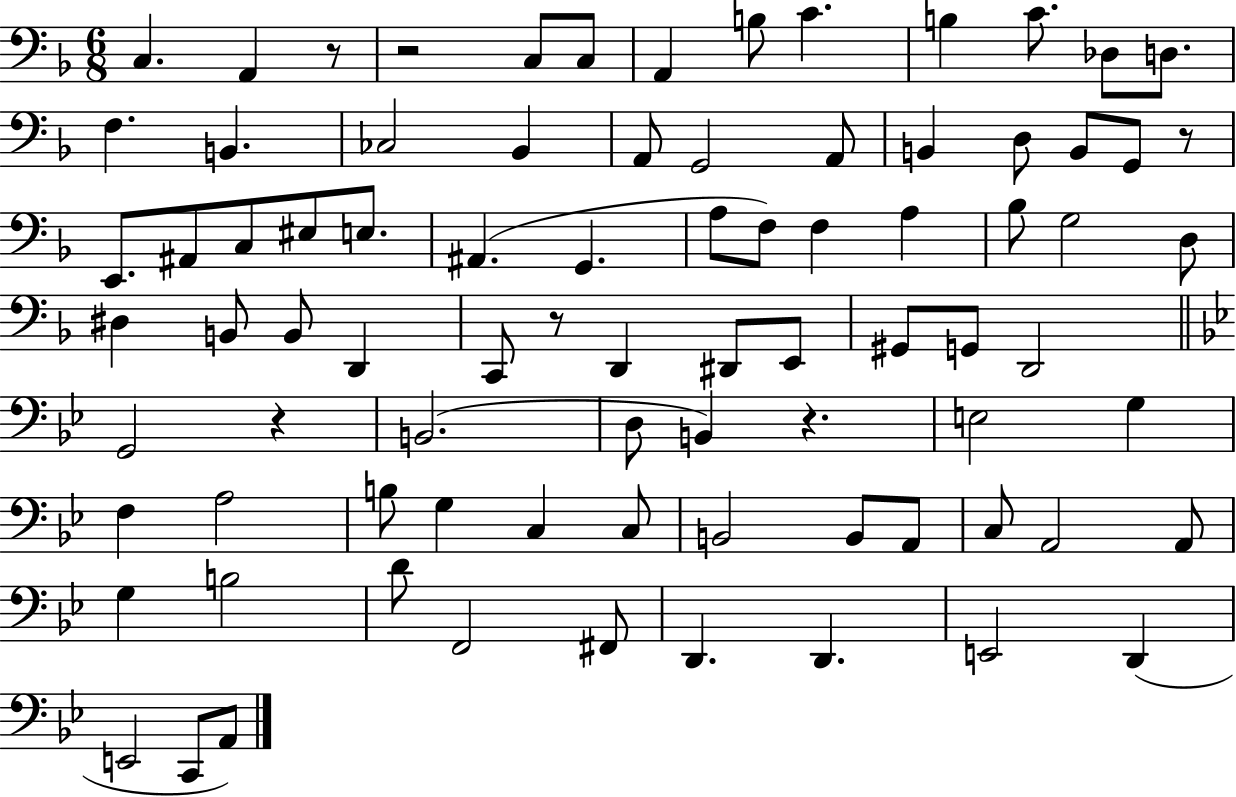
C3/q. A2/q R/e R/h C3/e C3/e A2/q B3/e C4/q. B3/q C4/e. Db3/e D3/e. F3/q. B2/q. Cb3/h Bb2/q A2/e G2/h A2/e B2/q D3/e B2/e G2/e R/e E2/e. A#2/e C3/e E#3/e E3/e. A#2/q. G2/q. A3/e F3/e F3/q A3/q Bb3/e G3/h D3/e D#3/q B2/e B2/e D2/q C2/e R/e D2/q D#2/e E2/e G#2/e G2/e D2/h G2/h R/q B2/h. D3/e B2/q R/q. E3/h G3/q F3/q A3/h B3/e G3/q C3/q C3/e B2/h B2/e A2/e C3/e A2/h A2/e G3/q B3/h D4/e F2/h F#2/e D2/q. D2/q. E2/h D2/q E2/h C2/e A2/e